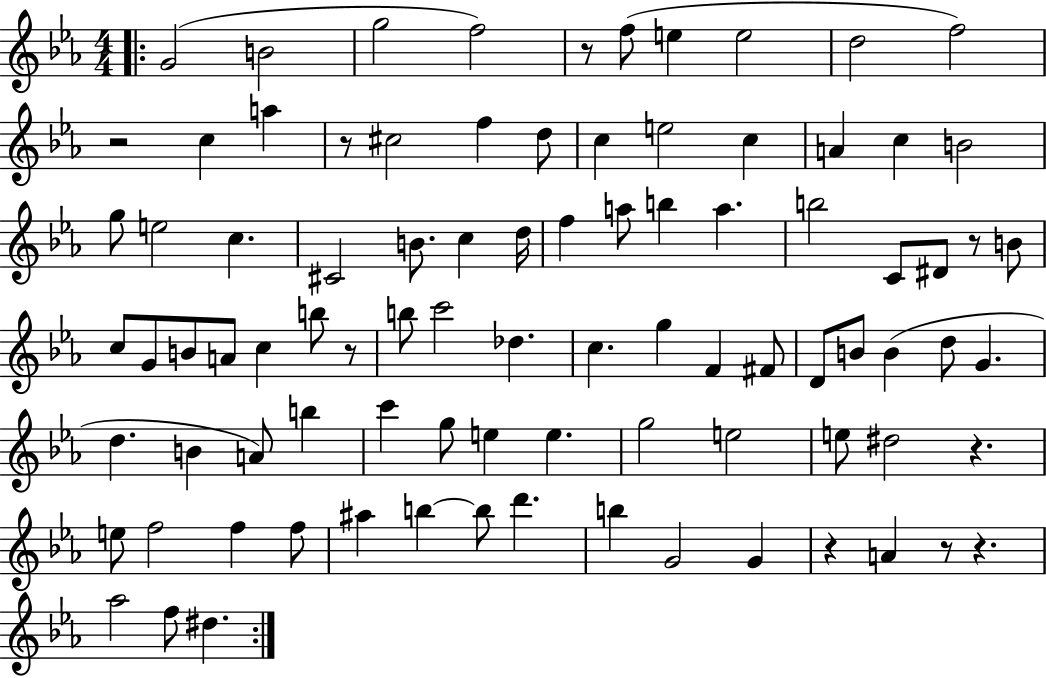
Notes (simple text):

G4/h B4/h G5/h F5/h R/e F5/e E5/q E5/h D5/h F5/h R/h C5/q A5/q R/e C#5/h F5/q D5/e C5/q E5/h C5/q A4/q C5/q B4/h G5/e E5/h C5/q. C#4/h B4/e. C5/q D5/s F5/q A5/e B5/q A5/q. B5/h C4/e D#4/e R/e B4/e C5/e G4/e B4/e A4/e C5/q B5/e R/e B5/e C6/h Db5/q. C5/q. G5/q F4/q F#4/e D4/e B4/e B4/q D5/e G4/q. D5/q. B4/q A4/e B5/q C6/q G5/e E5/q E5/q. G5/h E5/h E5/e D#5/h R/q. E5/e F5/h F5/q F5/e A#5/q B5/q B5/e D6/q. B5/q G4/h G4/q R/q A4/q R/e R/q. Ab5/h F5/e D#5/q.